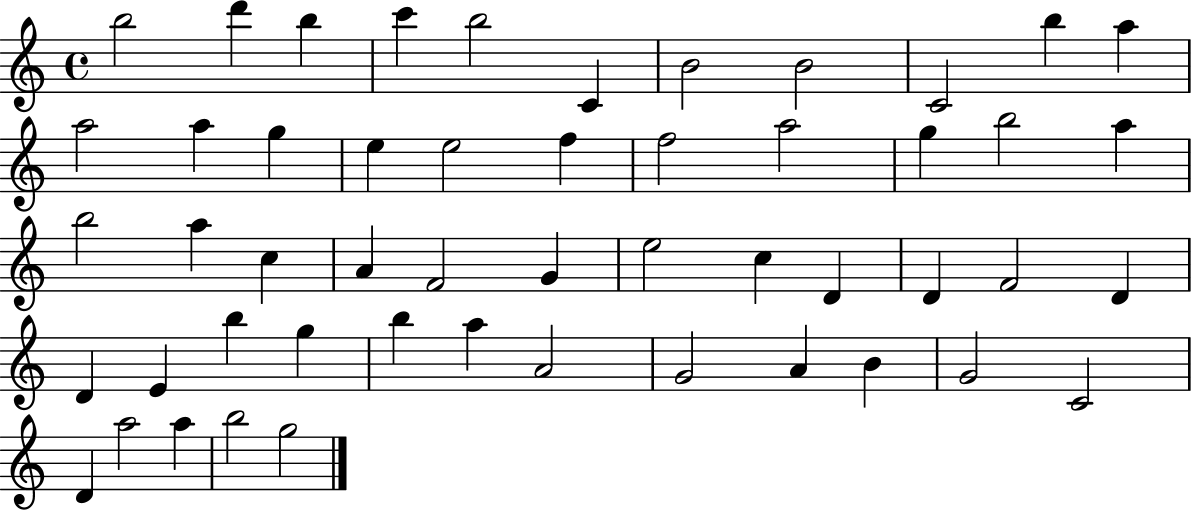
X:1
T:
M:C
L:1/8
K:C
b4 d'2 b2 | c'2 b4 C2 | B4 B4 | C4 b2 a2 |
a4 a2 g2 | e2 e4 f2 | f4 a4 | g2 b4 a2 |
b4 a2 c2 | A2 F4 G2 | e4 c2 D2 | D2 F4 D2 |
D2 E2 b2 g2 | b2 a2 A4 | G4 A2 B2 | G4 C4 |
D2 a4 a2 | b4 g4 |]